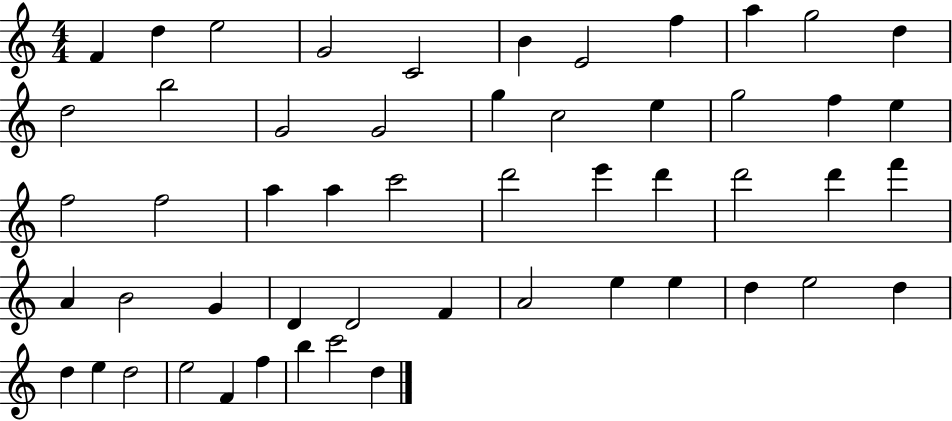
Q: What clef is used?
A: treble